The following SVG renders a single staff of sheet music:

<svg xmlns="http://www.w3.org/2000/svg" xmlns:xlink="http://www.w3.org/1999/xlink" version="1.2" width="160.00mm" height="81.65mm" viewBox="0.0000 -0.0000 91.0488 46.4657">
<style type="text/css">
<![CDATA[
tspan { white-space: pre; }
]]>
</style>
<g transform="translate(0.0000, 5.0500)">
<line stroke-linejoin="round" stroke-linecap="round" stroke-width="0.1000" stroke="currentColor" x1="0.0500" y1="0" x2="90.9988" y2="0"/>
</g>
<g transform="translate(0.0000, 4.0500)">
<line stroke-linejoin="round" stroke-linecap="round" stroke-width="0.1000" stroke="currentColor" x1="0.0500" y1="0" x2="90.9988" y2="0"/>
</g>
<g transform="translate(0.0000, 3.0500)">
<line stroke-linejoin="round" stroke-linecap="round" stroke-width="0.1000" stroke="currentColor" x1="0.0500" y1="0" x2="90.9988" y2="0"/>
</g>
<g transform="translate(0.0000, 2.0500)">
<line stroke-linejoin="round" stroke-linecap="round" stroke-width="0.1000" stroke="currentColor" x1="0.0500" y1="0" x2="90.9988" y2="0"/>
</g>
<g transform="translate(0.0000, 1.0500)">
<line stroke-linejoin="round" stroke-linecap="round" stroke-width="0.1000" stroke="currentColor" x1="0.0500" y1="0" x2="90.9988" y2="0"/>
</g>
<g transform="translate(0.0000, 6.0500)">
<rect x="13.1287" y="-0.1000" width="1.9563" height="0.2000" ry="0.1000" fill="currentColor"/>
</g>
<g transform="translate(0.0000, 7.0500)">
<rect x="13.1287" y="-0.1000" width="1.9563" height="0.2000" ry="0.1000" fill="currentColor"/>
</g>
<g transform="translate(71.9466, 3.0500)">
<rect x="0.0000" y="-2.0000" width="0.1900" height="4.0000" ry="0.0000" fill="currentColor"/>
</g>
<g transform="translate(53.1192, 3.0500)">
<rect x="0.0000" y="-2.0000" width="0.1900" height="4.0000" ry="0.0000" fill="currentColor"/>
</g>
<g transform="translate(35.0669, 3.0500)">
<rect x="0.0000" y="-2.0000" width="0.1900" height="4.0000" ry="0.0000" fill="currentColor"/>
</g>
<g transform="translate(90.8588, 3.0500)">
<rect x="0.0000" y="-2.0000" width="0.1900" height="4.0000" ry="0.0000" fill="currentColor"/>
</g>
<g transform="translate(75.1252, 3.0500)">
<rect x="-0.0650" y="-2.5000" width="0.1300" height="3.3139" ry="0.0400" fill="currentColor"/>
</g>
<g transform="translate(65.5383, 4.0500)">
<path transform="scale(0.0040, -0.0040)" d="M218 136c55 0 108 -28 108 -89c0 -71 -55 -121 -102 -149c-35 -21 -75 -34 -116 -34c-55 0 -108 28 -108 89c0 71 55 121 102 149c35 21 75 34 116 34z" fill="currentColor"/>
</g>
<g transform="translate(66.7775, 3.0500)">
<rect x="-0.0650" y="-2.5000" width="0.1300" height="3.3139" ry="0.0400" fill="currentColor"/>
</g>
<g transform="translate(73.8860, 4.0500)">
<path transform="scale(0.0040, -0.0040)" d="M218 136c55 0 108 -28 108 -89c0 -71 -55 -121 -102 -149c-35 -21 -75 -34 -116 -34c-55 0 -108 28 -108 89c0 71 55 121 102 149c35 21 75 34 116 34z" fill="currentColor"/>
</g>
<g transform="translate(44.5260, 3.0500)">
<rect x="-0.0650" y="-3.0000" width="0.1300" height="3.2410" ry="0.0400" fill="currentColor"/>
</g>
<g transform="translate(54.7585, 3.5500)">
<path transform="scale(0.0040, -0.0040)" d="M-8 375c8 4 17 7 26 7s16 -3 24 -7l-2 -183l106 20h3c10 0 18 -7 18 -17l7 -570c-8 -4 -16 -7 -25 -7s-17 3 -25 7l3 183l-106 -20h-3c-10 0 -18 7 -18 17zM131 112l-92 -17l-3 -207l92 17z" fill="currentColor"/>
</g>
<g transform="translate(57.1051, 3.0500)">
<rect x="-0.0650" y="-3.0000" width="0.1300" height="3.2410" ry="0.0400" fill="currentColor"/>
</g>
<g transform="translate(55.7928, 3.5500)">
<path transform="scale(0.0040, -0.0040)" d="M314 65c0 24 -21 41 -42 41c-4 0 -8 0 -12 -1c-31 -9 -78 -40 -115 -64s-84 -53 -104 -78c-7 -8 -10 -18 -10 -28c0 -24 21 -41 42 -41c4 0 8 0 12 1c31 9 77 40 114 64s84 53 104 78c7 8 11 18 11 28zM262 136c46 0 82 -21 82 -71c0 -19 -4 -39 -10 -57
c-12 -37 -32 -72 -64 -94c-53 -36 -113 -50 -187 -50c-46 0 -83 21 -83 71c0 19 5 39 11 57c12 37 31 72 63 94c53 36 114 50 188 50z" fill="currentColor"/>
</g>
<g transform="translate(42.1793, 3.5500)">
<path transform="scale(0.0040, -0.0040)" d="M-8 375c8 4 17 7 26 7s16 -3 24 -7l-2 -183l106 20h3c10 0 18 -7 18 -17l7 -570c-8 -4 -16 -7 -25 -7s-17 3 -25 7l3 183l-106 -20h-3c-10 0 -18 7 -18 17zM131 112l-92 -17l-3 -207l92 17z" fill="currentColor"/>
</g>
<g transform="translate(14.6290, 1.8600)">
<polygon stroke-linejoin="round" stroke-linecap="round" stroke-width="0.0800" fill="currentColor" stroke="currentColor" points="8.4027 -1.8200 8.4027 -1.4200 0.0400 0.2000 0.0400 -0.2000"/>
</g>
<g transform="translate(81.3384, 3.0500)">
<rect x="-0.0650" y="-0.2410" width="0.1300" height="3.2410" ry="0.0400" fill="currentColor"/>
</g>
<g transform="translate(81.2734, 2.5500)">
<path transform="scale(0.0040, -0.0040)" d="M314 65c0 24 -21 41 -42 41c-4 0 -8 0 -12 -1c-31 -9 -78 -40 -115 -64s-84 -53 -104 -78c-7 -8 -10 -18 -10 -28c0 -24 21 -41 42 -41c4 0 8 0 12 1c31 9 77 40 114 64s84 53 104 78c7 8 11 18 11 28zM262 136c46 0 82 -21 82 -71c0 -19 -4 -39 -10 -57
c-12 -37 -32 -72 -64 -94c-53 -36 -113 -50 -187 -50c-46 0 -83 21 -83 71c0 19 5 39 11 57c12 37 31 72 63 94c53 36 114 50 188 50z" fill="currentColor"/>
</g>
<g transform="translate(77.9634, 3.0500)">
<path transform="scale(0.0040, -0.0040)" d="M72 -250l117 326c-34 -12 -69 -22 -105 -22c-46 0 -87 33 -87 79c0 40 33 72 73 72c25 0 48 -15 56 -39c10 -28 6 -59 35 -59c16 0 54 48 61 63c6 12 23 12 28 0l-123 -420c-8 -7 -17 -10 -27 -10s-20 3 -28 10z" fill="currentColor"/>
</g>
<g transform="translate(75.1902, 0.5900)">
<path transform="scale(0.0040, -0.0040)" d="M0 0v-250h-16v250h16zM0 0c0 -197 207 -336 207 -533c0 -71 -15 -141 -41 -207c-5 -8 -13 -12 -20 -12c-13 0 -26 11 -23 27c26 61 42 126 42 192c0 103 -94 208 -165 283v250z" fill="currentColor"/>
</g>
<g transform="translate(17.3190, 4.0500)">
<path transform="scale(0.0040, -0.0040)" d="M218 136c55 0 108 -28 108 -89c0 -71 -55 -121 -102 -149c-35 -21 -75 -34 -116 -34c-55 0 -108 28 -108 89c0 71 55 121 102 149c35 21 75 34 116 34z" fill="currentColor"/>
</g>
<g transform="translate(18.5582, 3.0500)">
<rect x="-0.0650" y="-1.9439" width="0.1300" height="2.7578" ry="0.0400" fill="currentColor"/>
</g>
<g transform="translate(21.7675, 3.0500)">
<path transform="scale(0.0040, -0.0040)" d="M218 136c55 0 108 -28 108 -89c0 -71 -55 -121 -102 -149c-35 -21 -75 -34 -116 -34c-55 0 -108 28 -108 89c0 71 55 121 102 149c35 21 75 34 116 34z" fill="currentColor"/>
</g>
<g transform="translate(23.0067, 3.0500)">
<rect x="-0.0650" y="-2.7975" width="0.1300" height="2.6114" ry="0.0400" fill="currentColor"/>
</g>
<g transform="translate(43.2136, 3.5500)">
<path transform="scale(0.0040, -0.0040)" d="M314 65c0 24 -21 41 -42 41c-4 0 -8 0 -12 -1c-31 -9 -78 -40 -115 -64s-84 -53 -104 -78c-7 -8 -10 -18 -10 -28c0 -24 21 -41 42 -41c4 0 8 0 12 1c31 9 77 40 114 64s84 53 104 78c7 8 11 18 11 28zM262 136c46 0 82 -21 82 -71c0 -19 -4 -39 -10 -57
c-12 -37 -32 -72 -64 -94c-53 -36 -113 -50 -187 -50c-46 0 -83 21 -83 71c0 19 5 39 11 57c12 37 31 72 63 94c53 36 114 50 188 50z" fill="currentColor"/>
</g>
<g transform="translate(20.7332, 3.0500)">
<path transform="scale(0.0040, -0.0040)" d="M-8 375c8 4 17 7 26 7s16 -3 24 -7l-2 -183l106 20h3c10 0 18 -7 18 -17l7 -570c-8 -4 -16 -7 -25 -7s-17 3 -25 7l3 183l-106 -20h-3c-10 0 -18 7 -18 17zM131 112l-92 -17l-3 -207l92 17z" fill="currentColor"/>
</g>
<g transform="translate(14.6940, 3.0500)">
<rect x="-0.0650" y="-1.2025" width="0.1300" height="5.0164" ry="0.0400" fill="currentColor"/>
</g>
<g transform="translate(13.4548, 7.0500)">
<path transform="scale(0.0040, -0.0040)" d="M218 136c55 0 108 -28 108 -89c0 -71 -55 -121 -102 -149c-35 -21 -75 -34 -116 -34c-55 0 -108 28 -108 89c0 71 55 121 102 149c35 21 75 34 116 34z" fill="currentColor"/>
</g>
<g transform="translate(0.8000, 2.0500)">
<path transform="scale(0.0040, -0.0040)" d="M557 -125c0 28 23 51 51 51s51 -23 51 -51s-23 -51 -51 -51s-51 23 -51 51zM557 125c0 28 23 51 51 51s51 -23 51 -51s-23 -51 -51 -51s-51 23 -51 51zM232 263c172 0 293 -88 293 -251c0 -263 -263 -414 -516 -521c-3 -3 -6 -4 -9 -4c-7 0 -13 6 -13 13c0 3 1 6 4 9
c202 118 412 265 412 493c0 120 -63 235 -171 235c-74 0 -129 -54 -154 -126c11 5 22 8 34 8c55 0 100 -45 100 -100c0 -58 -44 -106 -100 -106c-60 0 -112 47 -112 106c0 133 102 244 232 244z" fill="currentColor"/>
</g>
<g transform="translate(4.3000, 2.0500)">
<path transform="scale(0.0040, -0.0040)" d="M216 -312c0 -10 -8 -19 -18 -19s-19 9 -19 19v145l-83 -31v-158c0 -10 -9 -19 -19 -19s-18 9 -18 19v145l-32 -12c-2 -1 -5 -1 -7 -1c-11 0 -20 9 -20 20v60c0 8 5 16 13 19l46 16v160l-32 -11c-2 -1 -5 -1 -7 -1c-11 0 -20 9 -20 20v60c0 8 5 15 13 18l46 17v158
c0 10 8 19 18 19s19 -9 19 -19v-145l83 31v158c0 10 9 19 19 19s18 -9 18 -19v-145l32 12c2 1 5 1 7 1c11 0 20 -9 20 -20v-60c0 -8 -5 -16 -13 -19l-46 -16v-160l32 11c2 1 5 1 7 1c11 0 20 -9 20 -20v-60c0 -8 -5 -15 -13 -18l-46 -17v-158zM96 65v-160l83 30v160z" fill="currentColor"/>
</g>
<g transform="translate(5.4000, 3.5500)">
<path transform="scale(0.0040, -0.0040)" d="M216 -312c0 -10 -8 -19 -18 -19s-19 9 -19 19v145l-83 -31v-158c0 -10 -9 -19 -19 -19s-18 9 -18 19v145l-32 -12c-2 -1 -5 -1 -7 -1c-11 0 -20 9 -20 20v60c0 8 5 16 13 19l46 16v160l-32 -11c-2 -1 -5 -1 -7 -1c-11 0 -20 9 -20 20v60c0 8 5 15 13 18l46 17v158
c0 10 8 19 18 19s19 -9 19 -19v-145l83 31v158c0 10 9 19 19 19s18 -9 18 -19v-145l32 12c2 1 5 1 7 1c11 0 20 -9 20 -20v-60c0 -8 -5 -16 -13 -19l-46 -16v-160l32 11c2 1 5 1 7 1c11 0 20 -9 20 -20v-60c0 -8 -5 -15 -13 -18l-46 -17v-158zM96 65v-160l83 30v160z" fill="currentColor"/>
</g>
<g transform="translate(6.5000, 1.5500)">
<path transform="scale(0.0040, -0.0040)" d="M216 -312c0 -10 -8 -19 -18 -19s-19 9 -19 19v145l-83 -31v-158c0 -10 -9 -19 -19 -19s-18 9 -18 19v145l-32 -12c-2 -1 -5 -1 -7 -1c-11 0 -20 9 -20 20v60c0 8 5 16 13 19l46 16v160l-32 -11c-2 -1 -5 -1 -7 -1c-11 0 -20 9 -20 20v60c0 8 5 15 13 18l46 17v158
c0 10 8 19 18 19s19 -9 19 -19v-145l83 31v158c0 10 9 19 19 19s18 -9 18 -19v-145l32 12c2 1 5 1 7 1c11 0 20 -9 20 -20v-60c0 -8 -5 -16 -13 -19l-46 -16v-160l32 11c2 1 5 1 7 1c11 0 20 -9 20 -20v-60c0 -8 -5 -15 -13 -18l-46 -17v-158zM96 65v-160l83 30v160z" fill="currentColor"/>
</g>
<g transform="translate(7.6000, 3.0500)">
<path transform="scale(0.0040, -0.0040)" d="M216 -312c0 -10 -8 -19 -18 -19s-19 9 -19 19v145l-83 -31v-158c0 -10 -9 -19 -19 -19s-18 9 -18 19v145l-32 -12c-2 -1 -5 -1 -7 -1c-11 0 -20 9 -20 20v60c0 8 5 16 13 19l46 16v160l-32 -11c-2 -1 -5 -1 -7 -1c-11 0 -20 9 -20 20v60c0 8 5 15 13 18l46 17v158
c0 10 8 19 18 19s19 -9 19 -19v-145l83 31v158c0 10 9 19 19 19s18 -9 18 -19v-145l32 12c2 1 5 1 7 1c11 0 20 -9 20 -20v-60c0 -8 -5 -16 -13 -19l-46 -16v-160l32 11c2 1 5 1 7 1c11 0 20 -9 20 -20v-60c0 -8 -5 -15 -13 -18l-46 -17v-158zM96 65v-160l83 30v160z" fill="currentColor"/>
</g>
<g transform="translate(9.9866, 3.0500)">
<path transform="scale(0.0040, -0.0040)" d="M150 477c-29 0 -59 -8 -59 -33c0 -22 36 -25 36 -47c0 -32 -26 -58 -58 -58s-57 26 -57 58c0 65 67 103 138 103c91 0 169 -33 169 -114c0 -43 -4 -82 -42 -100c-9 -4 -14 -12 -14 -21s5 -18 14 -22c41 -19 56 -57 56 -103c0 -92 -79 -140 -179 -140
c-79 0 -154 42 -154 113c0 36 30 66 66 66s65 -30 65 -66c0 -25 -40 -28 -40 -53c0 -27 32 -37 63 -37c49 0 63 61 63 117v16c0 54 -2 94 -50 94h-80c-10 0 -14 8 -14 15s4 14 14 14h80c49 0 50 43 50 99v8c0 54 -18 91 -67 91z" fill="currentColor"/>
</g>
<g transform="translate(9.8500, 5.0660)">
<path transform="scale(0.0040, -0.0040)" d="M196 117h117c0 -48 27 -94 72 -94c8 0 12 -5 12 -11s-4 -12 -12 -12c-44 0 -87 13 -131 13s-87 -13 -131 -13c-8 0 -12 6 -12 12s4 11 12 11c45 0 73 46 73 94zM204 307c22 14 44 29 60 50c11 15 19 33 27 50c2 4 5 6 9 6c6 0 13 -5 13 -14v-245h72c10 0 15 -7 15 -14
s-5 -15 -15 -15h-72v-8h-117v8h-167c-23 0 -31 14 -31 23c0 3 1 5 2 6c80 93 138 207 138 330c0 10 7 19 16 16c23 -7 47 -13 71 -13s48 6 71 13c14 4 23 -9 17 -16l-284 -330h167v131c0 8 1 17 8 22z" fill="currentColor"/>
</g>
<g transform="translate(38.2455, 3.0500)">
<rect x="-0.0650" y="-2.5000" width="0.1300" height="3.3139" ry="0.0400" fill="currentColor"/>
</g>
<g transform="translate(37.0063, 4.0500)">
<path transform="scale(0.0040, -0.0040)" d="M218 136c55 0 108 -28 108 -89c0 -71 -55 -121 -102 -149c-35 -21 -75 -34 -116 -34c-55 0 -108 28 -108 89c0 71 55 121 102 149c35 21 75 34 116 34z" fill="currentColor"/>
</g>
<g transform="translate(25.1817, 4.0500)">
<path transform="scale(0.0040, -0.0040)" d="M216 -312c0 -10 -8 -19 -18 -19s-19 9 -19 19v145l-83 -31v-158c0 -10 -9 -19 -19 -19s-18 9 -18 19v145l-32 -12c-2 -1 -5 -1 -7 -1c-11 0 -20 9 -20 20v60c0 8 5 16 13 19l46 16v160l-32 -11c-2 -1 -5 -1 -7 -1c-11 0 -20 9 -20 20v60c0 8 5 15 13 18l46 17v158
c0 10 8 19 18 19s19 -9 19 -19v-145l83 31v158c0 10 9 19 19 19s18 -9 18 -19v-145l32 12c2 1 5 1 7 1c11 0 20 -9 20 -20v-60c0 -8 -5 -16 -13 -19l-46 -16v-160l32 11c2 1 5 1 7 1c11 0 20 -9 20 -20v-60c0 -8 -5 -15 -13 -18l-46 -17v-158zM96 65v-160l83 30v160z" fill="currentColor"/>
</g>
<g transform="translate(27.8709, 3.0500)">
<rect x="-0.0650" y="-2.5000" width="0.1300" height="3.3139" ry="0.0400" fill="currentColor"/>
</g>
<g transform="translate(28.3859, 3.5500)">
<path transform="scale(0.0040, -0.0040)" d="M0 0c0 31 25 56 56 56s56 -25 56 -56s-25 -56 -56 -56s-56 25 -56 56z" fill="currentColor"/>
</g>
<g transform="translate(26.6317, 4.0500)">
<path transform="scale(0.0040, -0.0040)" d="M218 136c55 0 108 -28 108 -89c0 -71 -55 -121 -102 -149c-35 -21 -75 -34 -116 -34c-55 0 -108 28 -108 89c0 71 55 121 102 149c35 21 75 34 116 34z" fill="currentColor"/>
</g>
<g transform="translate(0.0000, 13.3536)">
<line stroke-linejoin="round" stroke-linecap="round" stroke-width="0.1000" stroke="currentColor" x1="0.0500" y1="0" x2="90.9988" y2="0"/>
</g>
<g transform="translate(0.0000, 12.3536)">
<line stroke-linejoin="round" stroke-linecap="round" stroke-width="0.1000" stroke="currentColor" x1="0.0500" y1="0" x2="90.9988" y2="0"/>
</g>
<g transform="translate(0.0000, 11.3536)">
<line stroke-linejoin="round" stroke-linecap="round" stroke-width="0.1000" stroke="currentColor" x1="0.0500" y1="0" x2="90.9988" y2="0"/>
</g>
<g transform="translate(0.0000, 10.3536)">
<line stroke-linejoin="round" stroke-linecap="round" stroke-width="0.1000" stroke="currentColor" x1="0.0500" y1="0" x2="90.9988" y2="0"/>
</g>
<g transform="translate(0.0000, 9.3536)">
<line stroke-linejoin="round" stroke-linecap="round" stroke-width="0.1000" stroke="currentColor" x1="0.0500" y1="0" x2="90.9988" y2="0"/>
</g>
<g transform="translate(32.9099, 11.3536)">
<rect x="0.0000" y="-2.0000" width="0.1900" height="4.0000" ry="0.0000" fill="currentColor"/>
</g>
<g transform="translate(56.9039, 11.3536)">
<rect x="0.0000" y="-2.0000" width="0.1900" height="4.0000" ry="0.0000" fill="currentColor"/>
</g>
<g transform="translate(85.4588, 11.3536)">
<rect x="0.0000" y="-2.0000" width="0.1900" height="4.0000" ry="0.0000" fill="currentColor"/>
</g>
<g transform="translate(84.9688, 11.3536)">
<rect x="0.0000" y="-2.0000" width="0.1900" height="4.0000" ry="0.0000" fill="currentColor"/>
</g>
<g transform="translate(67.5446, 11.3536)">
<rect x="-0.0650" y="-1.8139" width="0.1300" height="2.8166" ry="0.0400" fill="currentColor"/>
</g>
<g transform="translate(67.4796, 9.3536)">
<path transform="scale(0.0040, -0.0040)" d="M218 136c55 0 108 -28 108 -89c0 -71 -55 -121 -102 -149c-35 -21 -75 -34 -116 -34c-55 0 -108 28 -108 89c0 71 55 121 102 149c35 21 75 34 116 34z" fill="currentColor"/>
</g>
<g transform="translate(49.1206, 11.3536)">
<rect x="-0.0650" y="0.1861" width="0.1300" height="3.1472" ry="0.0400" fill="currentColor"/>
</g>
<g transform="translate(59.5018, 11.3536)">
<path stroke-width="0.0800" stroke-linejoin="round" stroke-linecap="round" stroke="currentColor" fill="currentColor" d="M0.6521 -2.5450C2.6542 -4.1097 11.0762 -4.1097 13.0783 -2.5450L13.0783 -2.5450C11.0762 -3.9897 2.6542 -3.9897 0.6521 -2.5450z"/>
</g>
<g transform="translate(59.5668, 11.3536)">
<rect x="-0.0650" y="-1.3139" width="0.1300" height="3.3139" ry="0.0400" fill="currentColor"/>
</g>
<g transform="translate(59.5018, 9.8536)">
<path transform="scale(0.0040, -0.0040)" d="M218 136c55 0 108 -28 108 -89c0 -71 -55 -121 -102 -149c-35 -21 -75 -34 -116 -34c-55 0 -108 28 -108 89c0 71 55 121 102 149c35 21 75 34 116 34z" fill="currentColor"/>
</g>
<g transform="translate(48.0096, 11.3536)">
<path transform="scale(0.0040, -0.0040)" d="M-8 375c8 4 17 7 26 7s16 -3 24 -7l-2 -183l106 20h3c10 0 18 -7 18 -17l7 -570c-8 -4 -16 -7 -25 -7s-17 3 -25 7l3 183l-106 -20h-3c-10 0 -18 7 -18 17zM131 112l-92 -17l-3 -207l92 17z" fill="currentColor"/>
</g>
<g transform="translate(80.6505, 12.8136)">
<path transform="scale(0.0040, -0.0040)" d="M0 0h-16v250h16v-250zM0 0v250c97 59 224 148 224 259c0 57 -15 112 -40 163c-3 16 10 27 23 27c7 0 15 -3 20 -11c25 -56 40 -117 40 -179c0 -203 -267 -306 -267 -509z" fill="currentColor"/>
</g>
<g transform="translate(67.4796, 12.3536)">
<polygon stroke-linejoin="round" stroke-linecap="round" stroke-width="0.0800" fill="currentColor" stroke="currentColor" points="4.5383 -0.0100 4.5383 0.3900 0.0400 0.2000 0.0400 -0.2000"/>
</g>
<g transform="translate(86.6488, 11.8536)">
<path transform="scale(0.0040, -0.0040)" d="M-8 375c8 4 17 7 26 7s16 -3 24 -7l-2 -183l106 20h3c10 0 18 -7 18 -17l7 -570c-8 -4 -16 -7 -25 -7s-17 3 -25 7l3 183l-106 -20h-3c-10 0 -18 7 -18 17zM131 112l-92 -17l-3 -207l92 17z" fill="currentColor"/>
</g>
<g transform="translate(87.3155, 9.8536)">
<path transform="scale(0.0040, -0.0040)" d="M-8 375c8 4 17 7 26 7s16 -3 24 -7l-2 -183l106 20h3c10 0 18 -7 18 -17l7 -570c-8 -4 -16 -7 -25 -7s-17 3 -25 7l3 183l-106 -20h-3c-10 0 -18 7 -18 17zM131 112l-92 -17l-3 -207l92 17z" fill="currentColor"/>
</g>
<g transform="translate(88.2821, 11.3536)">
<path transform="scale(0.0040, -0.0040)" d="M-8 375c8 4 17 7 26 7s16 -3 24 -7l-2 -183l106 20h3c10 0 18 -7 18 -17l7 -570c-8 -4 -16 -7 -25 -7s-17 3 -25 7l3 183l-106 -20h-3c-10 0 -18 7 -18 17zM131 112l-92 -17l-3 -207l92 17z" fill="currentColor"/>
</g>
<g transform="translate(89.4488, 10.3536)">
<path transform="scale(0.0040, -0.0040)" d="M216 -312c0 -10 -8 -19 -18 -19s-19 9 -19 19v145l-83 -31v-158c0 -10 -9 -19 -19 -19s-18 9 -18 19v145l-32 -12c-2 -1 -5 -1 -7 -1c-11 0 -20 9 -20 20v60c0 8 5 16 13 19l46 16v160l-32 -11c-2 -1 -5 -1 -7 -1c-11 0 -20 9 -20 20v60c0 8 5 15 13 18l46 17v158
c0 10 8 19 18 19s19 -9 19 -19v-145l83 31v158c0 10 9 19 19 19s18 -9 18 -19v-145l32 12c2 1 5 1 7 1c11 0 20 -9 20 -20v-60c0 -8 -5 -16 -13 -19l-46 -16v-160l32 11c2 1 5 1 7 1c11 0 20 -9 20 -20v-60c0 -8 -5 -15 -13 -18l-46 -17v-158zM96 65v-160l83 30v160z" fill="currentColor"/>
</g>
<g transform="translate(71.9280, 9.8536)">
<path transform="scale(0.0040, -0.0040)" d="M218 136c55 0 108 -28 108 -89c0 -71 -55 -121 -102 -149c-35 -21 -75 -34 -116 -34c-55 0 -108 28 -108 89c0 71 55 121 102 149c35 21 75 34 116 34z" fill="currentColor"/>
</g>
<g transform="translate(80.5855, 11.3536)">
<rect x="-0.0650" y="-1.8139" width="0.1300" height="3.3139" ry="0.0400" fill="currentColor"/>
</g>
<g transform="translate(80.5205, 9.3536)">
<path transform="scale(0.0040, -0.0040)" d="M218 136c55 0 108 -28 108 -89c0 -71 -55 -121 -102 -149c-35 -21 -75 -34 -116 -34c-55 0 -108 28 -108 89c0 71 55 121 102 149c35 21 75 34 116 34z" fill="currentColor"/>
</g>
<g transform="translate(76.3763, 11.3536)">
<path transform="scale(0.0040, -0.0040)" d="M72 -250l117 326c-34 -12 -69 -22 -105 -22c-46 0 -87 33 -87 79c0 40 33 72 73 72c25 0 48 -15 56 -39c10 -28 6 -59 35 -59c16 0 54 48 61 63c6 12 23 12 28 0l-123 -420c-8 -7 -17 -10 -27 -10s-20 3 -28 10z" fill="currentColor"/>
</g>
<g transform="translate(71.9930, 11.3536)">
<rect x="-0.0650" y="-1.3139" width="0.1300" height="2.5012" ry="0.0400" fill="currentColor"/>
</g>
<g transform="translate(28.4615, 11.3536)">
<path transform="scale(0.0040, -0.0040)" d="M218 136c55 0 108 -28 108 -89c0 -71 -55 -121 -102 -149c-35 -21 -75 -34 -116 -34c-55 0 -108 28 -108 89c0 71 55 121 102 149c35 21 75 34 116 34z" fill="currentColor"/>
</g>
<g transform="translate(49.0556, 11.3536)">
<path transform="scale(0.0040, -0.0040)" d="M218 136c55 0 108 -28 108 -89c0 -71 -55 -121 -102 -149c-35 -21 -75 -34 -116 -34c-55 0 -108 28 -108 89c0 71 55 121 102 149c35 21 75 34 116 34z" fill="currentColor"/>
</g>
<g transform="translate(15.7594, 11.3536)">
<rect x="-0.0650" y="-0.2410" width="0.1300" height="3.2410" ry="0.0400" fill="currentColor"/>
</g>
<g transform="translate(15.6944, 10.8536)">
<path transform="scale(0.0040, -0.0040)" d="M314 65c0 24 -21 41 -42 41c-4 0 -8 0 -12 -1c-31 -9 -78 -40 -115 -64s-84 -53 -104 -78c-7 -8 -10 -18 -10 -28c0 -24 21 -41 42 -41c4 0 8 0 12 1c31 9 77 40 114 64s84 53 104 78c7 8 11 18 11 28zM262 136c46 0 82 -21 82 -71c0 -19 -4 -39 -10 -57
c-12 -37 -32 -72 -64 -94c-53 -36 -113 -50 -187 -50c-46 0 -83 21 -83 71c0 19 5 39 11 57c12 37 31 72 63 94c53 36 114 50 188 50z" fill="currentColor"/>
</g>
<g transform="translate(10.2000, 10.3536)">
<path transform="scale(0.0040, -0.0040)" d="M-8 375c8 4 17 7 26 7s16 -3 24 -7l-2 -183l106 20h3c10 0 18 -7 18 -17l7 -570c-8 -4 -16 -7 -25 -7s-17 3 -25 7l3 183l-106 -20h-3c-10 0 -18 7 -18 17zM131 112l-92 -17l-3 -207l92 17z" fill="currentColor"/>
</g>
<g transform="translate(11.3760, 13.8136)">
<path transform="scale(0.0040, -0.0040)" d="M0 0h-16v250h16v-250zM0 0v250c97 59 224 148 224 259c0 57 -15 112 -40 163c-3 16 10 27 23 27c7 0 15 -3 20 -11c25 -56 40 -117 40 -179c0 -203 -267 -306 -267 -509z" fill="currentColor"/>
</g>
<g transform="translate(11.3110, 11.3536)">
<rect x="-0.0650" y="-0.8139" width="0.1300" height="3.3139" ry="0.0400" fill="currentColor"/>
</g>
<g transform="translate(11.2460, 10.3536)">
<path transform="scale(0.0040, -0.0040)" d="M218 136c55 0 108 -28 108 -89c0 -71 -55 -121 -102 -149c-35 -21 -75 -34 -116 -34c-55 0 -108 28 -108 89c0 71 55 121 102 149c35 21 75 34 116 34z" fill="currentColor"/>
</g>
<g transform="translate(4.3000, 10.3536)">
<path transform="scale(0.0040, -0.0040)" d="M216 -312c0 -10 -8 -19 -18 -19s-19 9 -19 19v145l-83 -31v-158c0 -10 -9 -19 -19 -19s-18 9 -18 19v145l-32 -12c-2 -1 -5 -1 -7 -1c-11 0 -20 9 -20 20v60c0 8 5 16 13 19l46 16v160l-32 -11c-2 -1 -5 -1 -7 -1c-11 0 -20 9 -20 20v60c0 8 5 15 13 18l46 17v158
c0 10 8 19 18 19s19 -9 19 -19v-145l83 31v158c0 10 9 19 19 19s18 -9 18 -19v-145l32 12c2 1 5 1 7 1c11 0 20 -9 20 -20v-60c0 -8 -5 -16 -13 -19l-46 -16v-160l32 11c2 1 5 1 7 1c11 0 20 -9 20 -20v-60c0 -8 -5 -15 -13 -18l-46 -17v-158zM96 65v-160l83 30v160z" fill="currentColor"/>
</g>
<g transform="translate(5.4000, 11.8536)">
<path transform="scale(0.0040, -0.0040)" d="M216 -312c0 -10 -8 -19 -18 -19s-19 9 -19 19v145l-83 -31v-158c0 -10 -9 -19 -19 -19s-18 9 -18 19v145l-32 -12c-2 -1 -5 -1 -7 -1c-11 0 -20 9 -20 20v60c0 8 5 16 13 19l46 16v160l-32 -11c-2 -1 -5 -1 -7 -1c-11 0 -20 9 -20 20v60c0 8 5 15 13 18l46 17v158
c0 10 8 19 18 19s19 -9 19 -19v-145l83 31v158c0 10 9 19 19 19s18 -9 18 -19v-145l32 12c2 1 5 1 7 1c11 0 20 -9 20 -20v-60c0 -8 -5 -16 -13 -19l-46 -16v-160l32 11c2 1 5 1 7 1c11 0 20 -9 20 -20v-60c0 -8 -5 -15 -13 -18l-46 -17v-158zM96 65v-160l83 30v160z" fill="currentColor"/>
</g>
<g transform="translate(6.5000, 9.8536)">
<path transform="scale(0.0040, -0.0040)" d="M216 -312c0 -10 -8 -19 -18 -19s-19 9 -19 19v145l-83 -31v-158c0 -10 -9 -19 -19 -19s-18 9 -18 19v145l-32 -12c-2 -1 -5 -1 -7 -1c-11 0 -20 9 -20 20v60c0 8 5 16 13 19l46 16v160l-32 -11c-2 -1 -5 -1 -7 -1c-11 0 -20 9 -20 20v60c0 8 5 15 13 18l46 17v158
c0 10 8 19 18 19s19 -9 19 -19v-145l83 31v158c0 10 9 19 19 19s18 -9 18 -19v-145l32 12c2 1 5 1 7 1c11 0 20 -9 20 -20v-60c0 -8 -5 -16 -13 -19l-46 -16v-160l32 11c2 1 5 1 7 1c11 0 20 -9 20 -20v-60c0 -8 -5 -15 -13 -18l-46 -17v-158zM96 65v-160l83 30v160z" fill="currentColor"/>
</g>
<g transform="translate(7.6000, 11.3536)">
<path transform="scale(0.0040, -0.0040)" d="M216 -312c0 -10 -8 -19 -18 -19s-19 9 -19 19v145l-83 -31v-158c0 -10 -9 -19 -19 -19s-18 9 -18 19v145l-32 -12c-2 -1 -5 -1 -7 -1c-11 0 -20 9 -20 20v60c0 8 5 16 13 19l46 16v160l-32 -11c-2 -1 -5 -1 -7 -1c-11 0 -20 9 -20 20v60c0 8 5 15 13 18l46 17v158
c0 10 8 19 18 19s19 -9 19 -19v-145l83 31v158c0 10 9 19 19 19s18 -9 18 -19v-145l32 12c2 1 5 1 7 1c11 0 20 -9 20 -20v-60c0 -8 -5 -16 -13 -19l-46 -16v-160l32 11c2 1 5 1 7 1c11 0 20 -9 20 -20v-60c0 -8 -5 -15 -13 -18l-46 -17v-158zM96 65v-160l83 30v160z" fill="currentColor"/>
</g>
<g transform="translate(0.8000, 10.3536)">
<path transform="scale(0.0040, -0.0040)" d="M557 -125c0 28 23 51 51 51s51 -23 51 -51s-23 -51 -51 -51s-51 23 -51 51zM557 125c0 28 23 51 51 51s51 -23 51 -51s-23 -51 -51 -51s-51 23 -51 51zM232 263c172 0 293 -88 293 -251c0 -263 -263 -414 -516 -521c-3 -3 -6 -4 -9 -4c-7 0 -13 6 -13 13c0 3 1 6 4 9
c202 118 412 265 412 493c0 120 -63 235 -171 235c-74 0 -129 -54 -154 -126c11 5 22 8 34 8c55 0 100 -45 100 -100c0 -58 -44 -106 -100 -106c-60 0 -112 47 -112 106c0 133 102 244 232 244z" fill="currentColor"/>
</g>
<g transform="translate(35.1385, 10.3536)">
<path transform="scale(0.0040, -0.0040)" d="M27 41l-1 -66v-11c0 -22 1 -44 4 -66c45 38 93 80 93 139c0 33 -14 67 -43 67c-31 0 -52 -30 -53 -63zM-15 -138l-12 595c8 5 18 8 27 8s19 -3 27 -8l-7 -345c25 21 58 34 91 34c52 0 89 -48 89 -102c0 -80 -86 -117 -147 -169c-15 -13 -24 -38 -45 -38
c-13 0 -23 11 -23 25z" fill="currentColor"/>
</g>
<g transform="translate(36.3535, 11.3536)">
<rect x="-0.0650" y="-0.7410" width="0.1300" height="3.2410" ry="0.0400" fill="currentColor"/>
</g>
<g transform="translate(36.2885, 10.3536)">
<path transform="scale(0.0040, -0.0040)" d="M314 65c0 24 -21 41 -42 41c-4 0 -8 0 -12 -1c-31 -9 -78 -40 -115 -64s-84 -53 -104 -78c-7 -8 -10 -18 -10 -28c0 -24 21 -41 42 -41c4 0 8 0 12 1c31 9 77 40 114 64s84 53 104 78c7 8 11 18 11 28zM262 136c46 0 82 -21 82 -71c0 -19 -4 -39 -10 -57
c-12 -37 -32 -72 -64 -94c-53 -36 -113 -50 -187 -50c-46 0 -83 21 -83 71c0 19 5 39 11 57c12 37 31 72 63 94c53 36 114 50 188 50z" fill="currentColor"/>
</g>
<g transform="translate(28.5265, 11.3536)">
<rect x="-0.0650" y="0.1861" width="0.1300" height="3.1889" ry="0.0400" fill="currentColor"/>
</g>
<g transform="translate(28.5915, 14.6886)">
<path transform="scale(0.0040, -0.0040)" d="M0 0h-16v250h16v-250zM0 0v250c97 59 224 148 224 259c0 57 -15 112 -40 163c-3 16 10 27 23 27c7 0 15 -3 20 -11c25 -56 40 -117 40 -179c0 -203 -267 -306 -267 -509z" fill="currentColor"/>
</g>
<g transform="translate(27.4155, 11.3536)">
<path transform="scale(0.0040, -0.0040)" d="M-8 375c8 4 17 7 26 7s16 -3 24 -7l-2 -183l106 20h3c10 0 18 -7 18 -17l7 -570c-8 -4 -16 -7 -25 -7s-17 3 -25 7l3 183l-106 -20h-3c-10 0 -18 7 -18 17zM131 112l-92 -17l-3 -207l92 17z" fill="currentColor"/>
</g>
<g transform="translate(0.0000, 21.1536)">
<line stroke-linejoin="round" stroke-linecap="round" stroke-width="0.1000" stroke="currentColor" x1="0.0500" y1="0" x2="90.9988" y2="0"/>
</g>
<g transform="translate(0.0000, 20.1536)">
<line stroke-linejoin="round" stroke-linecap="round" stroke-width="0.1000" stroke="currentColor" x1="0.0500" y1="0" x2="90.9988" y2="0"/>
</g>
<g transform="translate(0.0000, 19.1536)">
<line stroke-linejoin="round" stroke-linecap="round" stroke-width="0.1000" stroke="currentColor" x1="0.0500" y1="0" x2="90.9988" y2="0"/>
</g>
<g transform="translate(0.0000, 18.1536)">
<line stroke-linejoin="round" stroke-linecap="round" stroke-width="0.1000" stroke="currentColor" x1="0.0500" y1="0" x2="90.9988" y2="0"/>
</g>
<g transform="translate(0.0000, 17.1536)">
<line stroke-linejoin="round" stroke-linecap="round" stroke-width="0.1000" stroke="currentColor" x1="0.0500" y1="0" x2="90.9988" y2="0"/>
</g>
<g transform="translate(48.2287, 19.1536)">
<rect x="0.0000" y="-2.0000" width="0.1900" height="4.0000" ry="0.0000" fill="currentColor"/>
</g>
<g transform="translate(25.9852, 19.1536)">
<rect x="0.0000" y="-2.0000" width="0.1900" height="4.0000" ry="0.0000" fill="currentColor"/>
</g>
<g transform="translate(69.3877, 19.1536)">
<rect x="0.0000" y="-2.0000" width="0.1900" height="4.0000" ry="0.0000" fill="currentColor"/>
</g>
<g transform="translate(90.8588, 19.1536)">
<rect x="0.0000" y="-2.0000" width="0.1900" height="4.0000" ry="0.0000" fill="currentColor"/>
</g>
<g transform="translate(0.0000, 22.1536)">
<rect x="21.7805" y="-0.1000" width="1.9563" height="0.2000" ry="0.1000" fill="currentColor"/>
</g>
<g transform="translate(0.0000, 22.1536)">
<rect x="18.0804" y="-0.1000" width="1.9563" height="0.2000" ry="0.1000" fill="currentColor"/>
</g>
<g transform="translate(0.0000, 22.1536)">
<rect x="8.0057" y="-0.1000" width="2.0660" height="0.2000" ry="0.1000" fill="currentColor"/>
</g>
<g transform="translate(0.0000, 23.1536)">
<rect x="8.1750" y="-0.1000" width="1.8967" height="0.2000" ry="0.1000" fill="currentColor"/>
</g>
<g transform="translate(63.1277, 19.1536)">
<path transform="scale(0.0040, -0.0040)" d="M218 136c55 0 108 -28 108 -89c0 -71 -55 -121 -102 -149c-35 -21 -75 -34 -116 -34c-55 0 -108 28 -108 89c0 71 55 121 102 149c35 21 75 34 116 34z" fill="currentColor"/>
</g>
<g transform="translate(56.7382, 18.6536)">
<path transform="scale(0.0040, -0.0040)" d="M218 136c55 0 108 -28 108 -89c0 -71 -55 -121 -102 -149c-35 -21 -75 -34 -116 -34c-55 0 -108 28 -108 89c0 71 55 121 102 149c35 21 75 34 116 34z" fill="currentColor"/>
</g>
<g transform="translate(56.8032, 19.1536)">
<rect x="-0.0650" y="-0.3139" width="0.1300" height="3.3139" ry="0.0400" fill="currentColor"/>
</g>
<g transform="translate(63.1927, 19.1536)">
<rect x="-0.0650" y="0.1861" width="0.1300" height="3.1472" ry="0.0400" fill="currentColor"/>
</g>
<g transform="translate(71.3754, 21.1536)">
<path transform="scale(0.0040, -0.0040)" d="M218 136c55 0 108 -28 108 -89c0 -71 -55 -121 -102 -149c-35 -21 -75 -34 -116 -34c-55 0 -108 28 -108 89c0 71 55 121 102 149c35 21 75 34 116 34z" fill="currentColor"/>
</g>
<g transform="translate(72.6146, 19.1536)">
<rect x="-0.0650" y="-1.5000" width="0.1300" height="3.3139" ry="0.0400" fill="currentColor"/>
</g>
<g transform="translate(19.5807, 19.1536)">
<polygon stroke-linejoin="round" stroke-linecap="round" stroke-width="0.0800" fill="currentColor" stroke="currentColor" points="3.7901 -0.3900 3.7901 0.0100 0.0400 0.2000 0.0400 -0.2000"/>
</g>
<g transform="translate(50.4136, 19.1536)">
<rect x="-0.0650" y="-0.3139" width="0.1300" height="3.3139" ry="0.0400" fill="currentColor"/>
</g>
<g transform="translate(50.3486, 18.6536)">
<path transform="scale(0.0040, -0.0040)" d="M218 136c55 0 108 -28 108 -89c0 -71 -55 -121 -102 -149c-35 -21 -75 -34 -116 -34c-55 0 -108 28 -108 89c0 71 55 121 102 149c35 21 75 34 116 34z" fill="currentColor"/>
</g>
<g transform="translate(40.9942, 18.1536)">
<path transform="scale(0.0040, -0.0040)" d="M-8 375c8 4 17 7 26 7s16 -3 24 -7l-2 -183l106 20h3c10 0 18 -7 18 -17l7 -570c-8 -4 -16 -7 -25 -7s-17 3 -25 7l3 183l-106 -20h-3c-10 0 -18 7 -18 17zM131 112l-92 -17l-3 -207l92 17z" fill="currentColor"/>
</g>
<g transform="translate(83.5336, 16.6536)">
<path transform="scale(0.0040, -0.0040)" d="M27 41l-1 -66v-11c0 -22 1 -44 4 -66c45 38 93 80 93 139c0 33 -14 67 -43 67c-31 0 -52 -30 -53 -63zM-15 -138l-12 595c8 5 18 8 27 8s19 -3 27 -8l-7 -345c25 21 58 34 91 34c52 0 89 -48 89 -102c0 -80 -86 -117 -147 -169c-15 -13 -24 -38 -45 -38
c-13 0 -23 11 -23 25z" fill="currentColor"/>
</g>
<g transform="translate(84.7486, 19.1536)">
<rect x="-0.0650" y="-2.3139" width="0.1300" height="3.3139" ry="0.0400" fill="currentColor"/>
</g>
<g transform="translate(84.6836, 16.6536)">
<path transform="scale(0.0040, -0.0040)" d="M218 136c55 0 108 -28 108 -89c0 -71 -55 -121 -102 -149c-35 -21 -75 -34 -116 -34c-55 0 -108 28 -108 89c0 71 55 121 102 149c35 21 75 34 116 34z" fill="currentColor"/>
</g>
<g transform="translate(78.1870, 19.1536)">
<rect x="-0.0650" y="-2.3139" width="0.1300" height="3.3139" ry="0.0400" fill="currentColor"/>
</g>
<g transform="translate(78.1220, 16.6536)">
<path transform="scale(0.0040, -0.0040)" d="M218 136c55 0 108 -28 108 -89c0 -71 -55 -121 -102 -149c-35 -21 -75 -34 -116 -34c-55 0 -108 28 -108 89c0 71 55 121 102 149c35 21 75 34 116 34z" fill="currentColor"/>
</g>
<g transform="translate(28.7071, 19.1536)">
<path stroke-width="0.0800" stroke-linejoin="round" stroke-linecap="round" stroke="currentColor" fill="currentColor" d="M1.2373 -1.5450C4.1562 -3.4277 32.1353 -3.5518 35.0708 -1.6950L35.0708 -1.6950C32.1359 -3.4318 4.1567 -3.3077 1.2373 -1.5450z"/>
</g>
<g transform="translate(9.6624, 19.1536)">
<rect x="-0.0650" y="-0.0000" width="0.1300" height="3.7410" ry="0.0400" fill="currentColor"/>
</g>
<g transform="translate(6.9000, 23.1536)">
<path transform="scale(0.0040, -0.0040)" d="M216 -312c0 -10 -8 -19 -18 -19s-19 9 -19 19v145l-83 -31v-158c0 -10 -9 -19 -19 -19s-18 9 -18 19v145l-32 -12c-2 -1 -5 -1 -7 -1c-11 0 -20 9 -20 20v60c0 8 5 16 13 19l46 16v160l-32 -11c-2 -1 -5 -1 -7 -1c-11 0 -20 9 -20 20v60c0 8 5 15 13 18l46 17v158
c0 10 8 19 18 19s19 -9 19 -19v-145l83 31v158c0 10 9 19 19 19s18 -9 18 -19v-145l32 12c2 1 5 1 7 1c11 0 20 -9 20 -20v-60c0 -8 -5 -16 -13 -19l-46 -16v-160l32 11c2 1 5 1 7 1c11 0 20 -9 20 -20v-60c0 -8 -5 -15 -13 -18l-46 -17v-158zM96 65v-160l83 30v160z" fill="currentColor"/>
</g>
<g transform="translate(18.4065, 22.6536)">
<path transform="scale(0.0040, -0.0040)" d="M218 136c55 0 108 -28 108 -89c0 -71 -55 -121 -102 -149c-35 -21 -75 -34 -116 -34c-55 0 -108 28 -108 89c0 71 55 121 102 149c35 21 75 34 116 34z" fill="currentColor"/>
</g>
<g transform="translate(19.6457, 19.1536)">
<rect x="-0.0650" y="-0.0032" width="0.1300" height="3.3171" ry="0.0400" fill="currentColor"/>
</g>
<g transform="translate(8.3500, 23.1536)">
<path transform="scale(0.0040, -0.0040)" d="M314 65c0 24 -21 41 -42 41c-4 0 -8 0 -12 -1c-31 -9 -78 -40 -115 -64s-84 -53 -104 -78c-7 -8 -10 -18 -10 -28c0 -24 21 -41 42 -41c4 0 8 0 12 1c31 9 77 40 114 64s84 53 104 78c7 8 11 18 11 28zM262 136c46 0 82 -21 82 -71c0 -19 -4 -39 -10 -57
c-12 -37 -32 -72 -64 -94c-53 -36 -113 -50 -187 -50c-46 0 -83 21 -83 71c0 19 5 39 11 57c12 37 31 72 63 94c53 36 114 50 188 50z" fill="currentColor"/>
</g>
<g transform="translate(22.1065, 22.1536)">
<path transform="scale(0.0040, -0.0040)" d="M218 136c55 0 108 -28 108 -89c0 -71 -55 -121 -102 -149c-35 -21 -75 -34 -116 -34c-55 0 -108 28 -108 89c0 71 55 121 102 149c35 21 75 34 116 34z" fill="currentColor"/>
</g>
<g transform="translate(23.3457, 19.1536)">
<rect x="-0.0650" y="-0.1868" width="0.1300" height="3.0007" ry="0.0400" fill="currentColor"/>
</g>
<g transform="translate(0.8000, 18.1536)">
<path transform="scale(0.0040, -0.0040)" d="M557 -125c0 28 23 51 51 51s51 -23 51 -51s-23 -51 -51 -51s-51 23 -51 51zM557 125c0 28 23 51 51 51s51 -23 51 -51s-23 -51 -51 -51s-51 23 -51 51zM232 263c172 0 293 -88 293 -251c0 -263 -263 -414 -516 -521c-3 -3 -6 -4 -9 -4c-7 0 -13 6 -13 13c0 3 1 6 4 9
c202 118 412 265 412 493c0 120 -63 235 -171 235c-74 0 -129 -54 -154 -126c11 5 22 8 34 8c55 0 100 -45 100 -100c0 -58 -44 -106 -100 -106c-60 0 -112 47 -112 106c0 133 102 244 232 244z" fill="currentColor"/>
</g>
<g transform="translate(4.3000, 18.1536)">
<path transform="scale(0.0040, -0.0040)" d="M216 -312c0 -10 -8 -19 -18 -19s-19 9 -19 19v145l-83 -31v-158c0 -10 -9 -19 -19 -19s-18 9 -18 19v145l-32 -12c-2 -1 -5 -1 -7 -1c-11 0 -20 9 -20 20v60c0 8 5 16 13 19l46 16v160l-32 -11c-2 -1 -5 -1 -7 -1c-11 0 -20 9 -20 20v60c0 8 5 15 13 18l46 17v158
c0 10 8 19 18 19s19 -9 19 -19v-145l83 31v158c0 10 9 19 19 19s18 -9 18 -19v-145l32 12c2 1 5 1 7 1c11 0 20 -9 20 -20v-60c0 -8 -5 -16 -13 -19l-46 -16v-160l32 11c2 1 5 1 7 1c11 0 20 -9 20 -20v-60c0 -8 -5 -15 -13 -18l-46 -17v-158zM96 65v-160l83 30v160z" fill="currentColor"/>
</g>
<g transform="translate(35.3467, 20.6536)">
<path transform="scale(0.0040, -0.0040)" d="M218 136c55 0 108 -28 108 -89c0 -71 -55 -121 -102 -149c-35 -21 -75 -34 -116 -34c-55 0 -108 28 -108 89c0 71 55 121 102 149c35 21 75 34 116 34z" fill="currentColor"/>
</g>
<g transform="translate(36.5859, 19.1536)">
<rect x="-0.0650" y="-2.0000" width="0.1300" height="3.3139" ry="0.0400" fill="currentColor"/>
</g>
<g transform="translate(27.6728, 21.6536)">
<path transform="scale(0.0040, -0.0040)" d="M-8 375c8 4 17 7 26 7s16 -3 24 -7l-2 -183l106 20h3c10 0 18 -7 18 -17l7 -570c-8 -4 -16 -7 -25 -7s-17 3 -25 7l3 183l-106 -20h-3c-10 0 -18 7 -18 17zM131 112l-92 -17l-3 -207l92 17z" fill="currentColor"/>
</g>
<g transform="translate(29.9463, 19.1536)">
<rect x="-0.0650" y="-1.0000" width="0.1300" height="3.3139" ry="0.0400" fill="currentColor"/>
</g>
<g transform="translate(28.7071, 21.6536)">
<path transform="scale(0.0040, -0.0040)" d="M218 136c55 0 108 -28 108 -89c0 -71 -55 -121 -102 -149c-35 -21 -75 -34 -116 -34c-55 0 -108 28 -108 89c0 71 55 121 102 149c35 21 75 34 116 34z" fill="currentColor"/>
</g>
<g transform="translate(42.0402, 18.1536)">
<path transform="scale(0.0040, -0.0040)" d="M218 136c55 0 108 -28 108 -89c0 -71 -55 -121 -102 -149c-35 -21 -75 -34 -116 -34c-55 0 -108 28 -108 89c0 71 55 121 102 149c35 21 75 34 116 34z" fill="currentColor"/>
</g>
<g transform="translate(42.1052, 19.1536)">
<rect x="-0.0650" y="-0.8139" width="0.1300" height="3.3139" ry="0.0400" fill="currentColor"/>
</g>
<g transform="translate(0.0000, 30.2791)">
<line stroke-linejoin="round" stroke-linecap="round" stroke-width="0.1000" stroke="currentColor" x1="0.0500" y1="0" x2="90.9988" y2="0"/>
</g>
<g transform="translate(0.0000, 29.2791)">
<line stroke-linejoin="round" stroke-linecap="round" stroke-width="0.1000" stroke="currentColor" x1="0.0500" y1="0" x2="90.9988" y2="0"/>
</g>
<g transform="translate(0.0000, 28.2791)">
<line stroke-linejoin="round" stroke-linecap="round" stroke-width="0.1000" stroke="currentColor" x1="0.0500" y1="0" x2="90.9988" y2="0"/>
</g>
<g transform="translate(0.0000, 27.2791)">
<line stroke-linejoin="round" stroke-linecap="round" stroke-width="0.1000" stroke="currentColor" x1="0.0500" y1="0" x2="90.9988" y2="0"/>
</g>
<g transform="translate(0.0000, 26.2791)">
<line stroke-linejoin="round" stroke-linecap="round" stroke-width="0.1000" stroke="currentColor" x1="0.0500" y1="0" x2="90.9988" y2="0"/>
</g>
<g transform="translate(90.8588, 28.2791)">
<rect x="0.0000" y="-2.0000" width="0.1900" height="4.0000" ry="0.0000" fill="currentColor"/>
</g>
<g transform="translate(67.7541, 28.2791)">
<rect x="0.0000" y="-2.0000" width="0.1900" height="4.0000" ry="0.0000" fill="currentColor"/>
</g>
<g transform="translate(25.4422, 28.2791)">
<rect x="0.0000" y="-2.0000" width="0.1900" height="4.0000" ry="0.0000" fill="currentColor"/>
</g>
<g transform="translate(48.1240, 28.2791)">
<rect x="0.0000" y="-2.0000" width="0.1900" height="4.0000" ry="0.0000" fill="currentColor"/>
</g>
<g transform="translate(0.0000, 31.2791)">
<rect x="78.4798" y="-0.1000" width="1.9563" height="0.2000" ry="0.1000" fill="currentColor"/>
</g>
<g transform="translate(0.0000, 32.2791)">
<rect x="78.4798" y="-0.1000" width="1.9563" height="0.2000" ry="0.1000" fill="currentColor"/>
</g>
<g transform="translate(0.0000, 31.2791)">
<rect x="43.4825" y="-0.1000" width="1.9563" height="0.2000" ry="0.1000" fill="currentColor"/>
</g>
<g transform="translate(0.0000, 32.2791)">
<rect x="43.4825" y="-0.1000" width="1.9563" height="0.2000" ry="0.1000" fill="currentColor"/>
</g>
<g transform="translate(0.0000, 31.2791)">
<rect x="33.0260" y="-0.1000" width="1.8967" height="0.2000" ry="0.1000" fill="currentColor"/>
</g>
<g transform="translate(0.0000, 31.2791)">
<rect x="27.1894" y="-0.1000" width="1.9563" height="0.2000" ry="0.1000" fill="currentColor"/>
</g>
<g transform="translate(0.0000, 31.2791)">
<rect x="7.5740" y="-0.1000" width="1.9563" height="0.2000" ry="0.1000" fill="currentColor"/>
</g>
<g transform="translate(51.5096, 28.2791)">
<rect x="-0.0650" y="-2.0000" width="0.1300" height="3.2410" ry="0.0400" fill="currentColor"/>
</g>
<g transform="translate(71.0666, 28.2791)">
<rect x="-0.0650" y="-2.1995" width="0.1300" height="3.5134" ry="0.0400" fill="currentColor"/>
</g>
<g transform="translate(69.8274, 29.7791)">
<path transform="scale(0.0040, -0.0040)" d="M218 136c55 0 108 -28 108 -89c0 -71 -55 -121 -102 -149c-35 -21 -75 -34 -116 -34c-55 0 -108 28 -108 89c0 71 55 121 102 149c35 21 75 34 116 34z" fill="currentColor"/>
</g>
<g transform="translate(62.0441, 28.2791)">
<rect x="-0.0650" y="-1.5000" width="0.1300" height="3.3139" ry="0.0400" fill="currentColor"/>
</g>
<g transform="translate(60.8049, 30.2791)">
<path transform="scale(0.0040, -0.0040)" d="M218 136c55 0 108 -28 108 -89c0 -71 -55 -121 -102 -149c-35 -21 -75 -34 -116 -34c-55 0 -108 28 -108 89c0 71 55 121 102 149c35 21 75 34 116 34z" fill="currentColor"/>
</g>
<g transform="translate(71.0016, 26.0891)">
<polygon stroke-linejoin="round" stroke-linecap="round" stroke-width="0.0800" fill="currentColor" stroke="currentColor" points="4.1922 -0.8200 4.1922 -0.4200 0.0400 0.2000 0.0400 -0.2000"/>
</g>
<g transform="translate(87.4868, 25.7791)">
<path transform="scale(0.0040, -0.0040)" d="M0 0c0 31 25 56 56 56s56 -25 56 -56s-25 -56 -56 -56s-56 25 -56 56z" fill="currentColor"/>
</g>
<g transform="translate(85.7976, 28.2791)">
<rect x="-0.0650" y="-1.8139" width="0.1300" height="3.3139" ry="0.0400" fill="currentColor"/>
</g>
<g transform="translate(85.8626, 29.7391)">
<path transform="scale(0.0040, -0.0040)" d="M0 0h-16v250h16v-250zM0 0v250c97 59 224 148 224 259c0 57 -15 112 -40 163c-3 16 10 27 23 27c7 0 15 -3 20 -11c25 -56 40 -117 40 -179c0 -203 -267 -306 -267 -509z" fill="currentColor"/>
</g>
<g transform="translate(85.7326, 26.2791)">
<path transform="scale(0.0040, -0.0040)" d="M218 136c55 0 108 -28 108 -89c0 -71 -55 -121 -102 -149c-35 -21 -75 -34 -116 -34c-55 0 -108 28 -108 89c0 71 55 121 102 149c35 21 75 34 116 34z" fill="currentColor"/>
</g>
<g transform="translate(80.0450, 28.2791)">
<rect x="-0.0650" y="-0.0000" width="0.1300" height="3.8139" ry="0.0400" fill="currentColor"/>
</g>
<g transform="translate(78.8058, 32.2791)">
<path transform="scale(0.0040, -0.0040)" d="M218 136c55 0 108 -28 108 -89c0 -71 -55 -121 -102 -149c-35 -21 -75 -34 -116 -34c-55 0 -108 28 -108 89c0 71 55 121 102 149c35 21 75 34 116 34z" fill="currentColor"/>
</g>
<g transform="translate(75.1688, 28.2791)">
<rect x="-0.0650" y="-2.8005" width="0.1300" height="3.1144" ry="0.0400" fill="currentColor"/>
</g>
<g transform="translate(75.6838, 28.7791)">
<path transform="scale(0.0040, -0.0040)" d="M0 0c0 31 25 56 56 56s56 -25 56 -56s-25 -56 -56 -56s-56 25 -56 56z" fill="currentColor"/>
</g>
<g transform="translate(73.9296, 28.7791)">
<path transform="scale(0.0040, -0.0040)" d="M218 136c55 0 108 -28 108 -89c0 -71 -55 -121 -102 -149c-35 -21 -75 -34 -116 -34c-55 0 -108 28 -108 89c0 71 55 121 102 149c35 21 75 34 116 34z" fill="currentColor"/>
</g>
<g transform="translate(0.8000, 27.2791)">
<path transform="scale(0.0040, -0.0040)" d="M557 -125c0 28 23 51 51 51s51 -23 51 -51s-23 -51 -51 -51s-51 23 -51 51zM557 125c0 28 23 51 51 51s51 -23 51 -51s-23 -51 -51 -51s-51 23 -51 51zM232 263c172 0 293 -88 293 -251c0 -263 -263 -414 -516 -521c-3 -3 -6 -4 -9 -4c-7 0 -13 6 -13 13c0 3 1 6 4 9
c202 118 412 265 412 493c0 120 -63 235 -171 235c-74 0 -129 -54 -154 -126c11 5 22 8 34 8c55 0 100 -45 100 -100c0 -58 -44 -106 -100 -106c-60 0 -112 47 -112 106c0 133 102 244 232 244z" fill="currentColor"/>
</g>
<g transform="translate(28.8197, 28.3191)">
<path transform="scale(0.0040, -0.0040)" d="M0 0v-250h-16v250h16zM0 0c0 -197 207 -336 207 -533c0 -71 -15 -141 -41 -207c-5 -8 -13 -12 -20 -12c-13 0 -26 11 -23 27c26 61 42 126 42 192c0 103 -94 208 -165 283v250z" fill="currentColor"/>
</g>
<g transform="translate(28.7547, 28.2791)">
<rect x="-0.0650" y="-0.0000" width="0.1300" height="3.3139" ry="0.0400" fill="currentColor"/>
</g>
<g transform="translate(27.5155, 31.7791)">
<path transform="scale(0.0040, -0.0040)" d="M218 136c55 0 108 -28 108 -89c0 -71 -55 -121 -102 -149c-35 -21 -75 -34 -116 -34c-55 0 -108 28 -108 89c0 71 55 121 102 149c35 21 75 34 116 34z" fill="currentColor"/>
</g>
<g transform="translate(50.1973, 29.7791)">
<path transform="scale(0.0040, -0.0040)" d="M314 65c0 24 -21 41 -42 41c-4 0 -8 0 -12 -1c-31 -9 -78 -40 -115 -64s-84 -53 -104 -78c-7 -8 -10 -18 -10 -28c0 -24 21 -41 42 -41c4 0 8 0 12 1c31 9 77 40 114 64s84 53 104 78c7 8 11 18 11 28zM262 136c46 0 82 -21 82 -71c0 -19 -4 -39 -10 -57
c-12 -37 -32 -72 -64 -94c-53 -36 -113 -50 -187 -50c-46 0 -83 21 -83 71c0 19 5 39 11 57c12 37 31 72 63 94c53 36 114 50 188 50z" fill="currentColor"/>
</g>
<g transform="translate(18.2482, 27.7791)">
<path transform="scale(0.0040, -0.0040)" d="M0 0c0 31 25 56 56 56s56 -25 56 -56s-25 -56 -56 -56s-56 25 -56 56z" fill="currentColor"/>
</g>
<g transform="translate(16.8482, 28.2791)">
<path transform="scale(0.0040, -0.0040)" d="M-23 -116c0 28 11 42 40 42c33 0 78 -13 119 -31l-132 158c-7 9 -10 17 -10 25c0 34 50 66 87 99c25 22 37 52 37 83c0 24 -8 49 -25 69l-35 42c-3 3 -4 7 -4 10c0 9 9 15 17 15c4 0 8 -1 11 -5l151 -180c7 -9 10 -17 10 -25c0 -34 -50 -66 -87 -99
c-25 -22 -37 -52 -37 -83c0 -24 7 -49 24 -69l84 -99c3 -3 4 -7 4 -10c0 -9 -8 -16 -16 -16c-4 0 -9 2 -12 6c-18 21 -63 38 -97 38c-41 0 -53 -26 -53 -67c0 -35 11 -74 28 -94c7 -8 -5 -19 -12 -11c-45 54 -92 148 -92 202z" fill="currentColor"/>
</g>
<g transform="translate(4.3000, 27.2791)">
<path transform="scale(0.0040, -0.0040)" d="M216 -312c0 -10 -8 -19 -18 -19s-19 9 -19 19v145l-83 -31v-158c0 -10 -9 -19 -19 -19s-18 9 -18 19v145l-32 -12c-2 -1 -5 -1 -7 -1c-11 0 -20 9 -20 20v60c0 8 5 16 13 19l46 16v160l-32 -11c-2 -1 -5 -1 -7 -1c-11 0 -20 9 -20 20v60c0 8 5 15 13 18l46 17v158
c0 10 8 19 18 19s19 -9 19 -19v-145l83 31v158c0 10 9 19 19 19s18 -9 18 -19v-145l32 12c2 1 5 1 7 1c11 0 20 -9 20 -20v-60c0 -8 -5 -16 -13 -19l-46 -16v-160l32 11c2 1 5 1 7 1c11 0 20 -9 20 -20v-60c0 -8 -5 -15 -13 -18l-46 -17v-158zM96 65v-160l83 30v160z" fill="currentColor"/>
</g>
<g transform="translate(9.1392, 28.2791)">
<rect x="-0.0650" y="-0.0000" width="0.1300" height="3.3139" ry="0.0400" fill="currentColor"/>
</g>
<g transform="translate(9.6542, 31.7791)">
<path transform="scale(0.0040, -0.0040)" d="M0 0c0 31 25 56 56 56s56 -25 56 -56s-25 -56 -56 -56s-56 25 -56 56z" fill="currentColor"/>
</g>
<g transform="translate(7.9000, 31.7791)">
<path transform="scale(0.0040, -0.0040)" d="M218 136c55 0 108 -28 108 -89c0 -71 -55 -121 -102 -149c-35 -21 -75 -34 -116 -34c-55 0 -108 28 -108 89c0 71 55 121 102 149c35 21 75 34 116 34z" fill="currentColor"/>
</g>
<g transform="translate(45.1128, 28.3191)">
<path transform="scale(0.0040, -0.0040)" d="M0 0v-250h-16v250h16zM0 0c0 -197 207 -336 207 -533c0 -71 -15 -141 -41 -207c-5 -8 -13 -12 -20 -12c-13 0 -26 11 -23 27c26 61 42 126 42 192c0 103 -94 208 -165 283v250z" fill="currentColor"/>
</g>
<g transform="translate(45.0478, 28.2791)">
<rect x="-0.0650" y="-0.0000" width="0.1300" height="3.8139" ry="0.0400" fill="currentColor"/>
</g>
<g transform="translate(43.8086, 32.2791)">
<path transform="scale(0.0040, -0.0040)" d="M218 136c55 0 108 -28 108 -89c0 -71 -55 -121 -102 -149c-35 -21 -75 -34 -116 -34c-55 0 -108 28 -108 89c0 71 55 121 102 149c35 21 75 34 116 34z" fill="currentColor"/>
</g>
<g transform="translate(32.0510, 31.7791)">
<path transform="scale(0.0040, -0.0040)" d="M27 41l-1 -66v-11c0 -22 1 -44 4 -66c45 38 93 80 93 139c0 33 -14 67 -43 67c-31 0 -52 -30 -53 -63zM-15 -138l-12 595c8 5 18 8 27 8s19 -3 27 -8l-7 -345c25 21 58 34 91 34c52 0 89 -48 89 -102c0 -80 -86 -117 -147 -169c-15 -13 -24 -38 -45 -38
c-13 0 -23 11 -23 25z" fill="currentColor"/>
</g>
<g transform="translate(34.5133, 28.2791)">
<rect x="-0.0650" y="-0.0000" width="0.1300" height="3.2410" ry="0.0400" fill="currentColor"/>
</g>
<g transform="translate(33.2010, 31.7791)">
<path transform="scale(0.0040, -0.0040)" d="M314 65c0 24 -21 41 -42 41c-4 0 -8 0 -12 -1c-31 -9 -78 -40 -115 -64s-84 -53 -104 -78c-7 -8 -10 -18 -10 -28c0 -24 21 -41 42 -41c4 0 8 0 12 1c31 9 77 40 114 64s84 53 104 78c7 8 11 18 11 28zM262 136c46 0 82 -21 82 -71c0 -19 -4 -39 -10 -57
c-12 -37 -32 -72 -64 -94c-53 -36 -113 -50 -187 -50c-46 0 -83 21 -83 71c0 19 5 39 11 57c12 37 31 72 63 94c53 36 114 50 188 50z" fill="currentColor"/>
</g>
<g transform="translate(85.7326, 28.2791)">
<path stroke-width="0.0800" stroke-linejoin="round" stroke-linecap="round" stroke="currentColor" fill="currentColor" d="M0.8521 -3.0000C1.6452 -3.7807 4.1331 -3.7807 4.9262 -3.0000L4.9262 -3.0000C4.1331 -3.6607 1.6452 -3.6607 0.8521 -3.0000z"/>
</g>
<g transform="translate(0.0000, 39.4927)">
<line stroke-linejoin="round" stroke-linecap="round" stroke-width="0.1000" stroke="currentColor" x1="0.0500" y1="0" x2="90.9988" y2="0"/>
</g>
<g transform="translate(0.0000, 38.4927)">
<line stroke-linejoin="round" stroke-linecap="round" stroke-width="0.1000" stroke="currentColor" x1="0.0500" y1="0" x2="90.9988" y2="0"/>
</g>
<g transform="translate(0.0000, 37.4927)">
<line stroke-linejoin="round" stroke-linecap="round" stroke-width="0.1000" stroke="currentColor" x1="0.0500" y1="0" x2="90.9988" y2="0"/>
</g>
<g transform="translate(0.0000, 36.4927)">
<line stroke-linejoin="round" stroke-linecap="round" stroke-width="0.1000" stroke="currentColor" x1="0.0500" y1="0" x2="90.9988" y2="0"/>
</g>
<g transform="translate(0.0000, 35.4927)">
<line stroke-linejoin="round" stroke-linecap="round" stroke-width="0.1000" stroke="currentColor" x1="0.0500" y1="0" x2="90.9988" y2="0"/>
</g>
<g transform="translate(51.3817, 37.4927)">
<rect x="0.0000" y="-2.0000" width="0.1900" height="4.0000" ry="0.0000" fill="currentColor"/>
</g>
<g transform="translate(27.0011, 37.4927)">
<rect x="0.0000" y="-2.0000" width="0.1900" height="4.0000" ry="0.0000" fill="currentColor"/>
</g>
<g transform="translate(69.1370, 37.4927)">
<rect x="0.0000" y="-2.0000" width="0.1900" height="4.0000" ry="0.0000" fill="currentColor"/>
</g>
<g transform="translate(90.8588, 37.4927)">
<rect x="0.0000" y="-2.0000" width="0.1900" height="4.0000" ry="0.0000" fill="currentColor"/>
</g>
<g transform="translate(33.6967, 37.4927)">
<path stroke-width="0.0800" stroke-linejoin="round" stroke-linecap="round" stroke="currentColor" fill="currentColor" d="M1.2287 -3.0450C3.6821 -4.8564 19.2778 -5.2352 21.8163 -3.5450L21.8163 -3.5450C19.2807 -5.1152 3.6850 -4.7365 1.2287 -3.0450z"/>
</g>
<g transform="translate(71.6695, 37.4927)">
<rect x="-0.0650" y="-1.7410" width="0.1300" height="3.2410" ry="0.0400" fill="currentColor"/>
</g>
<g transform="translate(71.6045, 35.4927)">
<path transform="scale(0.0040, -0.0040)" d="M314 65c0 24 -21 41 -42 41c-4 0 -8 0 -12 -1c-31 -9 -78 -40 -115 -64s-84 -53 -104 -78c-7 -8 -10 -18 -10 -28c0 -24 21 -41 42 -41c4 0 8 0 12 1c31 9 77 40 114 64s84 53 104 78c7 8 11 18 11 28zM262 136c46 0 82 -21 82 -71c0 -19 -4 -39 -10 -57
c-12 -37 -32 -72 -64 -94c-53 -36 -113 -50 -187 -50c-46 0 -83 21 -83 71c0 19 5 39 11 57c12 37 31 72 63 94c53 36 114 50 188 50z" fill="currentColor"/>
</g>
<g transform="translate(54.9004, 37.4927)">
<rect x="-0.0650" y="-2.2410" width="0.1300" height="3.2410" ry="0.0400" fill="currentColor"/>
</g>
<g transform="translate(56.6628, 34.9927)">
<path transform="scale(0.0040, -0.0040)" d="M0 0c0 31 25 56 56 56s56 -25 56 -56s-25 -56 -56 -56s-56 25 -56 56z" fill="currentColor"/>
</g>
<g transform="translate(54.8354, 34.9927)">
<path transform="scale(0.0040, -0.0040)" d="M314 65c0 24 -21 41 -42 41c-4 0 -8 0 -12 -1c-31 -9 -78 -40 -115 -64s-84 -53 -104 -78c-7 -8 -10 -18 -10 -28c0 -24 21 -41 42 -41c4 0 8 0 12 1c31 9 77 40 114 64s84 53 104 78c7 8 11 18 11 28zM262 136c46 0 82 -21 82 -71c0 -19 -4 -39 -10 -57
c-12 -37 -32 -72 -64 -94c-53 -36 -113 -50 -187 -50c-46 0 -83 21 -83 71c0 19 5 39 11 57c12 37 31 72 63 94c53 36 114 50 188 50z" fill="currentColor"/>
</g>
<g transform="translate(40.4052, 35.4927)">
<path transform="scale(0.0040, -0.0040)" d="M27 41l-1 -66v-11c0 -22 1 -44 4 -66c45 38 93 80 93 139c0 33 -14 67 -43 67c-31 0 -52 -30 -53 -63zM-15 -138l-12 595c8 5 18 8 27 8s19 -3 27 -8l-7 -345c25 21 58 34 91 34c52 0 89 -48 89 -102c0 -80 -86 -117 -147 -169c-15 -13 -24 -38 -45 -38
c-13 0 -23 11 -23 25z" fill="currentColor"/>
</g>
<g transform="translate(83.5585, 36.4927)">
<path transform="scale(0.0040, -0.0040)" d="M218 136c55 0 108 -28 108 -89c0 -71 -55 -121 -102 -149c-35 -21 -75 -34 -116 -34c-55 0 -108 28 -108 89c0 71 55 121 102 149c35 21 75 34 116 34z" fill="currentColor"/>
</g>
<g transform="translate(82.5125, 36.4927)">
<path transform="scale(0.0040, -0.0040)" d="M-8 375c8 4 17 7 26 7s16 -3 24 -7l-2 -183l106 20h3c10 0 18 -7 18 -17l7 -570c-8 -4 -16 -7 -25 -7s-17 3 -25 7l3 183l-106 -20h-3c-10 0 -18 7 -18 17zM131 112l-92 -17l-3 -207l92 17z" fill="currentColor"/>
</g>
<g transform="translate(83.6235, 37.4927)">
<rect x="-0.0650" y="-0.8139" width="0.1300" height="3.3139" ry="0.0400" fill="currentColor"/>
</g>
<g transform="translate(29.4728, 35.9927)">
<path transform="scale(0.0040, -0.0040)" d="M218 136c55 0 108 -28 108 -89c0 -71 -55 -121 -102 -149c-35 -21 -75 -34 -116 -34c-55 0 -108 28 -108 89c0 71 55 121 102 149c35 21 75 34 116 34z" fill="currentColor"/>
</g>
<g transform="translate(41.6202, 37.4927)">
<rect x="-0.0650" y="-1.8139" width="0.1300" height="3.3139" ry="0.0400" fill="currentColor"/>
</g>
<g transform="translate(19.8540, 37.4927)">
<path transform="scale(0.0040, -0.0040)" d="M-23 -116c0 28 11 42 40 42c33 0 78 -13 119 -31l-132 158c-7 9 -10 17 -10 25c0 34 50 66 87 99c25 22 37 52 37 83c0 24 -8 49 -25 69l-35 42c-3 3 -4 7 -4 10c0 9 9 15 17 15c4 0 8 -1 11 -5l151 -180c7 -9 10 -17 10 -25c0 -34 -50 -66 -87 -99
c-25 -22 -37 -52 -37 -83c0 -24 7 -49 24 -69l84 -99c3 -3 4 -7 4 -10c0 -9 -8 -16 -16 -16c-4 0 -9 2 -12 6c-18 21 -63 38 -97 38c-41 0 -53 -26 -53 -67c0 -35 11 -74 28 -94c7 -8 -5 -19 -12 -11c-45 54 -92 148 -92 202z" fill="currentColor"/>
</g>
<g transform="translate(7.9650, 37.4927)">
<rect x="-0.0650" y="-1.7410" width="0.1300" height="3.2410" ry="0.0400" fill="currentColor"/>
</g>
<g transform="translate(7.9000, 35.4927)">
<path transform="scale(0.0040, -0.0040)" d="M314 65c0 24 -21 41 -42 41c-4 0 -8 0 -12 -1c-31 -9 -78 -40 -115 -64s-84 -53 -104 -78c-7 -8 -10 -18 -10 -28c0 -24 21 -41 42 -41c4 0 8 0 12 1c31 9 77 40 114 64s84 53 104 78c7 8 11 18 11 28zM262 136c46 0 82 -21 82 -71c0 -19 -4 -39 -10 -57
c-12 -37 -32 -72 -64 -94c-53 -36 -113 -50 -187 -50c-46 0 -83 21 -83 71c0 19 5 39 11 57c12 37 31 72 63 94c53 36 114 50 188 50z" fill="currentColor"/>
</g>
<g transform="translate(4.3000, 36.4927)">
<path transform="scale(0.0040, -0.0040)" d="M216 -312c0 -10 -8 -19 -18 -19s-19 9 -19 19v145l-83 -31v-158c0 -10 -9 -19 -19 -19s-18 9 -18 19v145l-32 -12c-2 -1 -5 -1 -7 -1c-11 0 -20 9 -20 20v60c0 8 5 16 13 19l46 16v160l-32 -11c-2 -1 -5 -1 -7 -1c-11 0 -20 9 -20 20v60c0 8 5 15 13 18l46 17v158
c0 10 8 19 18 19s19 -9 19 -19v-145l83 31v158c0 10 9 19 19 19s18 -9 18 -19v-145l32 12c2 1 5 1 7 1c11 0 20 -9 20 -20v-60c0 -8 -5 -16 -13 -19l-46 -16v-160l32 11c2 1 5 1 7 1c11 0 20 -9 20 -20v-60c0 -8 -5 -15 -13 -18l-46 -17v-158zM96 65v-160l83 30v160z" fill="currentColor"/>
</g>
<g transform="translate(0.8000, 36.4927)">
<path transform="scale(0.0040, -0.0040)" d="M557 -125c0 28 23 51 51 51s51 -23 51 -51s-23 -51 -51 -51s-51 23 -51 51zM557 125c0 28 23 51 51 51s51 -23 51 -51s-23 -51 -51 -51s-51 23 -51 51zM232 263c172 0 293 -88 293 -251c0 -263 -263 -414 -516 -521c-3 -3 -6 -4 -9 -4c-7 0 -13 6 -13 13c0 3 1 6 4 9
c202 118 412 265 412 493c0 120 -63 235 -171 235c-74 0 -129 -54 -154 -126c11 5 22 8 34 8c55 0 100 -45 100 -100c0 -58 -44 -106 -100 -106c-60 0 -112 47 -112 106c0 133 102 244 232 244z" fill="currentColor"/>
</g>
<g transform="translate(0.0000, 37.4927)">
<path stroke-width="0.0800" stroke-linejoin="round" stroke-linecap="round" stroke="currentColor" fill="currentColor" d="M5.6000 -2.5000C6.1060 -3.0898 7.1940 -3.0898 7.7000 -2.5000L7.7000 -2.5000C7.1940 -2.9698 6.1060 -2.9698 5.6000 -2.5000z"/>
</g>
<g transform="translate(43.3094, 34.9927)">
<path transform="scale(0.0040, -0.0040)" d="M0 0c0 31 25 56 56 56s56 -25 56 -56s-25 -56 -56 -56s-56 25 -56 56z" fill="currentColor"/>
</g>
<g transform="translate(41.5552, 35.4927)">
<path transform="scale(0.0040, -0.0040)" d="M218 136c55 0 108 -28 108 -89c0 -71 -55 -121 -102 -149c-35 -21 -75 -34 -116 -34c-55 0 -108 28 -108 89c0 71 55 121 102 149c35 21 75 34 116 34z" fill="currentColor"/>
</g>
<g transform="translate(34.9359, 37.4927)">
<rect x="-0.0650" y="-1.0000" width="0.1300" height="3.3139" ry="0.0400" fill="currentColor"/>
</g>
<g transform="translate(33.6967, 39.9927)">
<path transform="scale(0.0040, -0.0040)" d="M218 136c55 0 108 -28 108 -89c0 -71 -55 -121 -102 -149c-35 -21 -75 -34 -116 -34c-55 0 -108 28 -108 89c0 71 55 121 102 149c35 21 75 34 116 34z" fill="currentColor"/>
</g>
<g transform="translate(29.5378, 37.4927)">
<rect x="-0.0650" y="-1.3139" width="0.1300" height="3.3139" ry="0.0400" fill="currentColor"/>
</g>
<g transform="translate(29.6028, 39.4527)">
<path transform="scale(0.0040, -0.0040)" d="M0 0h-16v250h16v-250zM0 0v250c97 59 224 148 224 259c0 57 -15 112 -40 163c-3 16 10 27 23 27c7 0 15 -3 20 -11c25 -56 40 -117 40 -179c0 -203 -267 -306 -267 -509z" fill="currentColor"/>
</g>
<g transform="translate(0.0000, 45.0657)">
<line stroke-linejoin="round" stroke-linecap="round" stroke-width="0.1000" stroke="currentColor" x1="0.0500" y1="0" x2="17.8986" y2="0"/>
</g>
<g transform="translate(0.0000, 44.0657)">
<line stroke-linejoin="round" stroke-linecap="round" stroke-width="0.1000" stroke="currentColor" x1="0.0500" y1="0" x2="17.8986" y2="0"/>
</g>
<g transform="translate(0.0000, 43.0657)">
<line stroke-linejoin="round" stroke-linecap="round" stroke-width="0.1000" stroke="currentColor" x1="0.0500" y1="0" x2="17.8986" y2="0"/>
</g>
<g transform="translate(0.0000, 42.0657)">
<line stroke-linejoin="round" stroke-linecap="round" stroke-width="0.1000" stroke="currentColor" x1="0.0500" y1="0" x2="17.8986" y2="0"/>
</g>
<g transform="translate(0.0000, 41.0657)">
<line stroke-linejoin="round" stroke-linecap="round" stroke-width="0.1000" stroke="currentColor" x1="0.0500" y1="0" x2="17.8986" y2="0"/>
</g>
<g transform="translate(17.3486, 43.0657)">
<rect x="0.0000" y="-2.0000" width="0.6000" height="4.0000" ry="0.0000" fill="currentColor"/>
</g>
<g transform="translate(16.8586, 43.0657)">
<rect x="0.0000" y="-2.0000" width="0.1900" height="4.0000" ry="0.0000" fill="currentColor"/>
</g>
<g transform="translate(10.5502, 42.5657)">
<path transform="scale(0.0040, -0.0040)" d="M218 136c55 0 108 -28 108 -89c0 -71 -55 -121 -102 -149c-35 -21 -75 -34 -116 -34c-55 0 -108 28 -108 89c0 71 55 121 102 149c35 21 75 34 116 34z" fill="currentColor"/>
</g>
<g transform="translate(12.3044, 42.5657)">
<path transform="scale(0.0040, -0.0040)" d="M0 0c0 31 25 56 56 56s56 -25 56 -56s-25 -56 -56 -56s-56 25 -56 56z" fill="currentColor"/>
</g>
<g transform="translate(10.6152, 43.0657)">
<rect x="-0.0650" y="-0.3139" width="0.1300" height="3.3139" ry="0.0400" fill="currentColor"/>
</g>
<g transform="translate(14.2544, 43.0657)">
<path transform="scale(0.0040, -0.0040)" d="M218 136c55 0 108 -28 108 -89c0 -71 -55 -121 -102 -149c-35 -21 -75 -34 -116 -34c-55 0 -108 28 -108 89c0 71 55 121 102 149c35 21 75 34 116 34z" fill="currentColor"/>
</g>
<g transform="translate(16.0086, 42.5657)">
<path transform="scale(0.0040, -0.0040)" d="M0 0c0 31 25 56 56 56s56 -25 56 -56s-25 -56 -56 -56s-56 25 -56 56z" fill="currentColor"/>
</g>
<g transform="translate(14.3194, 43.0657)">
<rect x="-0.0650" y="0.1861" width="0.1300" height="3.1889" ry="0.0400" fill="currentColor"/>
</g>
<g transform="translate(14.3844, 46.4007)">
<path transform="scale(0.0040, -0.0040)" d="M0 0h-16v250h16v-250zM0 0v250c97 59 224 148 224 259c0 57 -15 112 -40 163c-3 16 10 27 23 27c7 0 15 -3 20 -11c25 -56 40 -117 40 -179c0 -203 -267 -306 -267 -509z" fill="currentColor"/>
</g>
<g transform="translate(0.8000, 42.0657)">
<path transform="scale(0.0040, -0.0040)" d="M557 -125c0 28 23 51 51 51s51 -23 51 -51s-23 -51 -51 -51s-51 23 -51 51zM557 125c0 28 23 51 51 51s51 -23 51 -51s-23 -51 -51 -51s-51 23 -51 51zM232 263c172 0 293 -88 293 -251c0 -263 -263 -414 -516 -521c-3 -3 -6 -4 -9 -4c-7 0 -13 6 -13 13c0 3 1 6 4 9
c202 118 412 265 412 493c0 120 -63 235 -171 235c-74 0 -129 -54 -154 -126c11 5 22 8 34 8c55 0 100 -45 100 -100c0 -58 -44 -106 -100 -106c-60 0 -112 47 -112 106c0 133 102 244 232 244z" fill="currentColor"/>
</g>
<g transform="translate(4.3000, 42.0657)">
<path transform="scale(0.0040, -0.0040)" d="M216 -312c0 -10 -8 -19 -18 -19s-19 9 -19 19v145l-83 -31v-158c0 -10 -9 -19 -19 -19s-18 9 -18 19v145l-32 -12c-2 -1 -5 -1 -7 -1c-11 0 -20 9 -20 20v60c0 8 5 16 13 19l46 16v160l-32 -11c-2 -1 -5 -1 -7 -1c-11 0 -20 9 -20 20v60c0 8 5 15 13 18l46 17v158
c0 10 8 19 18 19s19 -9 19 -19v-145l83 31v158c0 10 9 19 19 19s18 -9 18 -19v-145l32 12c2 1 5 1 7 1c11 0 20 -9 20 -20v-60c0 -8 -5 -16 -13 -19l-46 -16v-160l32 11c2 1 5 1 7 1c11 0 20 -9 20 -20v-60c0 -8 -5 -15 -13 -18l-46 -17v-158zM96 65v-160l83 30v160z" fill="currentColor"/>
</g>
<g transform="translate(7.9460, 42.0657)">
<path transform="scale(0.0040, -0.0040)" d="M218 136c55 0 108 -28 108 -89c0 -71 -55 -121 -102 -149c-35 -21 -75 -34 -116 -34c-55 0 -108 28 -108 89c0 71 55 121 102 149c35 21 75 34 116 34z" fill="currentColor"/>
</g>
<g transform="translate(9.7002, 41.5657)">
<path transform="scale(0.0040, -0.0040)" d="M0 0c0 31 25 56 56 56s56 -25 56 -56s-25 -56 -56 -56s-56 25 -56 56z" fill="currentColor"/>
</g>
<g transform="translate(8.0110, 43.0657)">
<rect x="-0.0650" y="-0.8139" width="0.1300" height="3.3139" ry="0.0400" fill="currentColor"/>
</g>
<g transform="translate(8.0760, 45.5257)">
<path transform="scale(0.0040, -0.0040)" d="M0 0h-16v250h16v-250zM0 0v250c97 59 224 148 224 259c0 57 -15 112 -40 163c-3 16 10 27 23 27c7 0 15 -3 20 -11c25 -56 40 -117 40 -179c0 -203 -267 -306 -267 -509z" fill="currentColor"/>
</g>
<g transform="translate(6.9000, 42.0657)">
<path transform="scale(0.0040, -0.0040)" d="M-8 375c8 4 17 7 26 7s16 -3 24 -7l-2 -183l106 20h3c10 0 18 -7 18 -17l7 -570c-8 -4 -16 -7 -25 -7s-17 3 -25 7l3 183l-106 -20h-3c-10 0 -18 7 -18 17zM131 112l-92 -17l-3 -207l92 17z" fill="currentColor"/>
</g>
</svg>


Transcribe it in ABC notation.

X:1
T:
M:3/4
L:1/8
K:E clef=bass
C,, B,, =D, ^B,,3 | B,,2 =C,4 | =C,4 B,,2 | B,, z E,4 |
=F, E,4 =D, | _F,4 =D,2 | (G,2 A, G,) z A, ||
K:Em clef=bass
^C,,4 D,, E,, | (=F,,2 A,,2 =F,2 | E,2 E,2 D,2) | G,,2 B,2 _B,2 |
D,,3 z3 | D,, _D,,4 C,, | A,,4 G,,2 | A,, C,3/2 C,,2 A,3/2- |
A,4 z2 | G, (F,,2 _A,3 | B,6) | A,4 =F,2 |
=F,3/2 E,3 D,3/2 |]